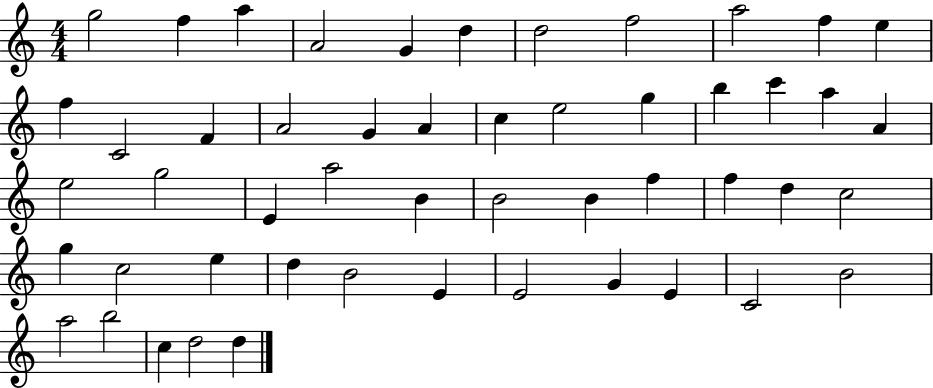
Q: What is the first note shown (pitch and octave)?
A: G5